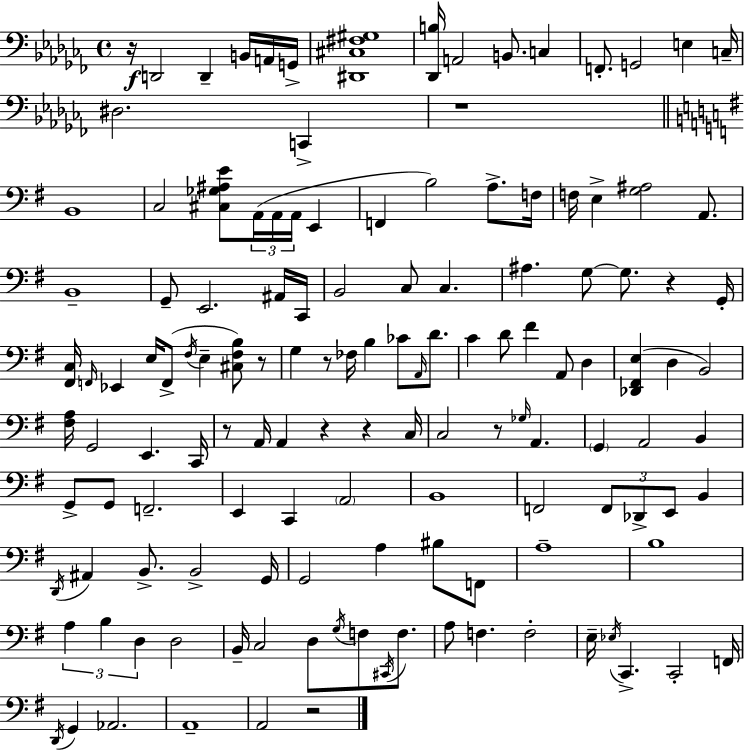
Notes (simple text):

R/s D2/h D2/q B2/s A2/s G2/s [D#2,C#3,F#3,G#3]/w [Db2,B3]/s A2/h B2/e. C3/q F2/e. G2/h E3/q C3/s D#3/h. C2/q R/w B2/w C3/h [C#3,Gb3,A#3,E4]/e 3(A2/s A2/s A2/s) E2/q F2/q B3/h A3/e. F3/s F3/s E3/q [G3,A#3]/h A2/e. B2/w G2/e E2/h. A#2/s C2/s B2/h C3/e C3/q. A#3/q. G3/e G3/e. R/q G2/s [F#2,C3]/s {F2/s} Eb2/q E3/s F2/e {F#3/s} E3/q [C#3,F#3,B3]/e R/e G3/q R/e Fb3/s B3/q Cb4/e {A2/s} D4/e. C4/q D4/e F#4/q A2/e D3/q [Db2,F#2,E3]/q D3/q B2/h [F#3,A3]/s G2/h E2/q. C2/s R/e A2/s A2/q R/q R/q C3/s C3/h R/e {Gb3/s} A2/q. G2/q A2/h B2/q G2/e G2/e F2/h. E2/q C2/q A2/h B2/w F2/h 3(F2/e Db2/e E2/e) B2/q {D2/s} A#2/q B2/e. B2/h G2/s G2/h A3/q B#3/e F2/e A3/w B3/w 3(A3/q B3/q D3/q) D3/h B2/s C3/h D3/e {G3/s} F3/e {C#2/s} F3/e. A3/e F3/q. F3/h E3/s {Eb3/s} C2/q. C2/h F2/s {D2/s} G2/q Ab2/h. A2/w A2/h R/h